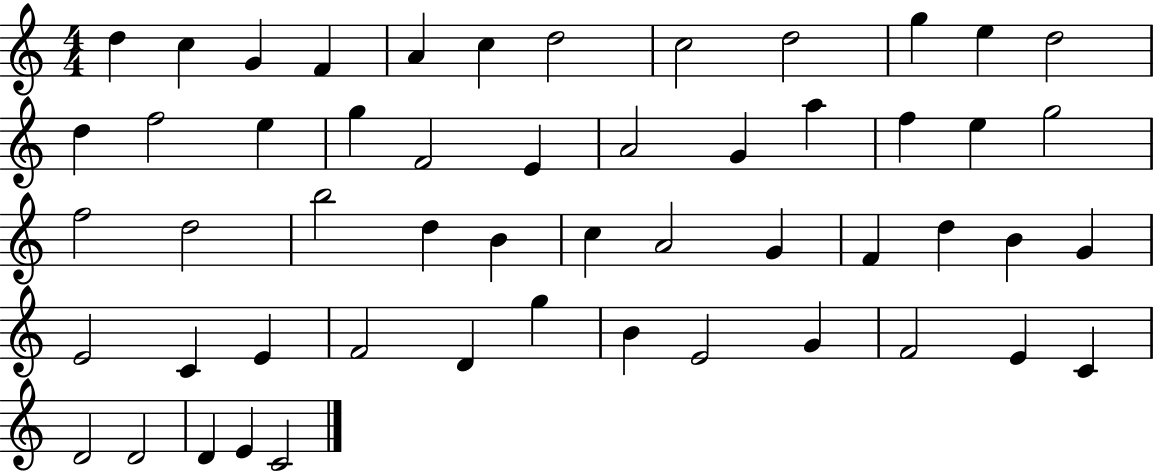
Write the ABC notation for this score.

X:1
T:
M:4/4
L:1/8
K:C
d2 c2 G2 F2 | A2 c2 d4 | c4 d4 | g2 e2 d4 |
d2 f4 e2 | g2 F4 E2 | A4 G2 a2 | f2 e2 g4 |
f4 d4 | b4 d2 B2 | c2 A4 G2 | F2 d2 B2 G2 |
E4 C2 E2 | F4 D2 g2 | B2 E4 G2 | F4 E2 C2 |
D4 D4 | D2 E2 C4 |]